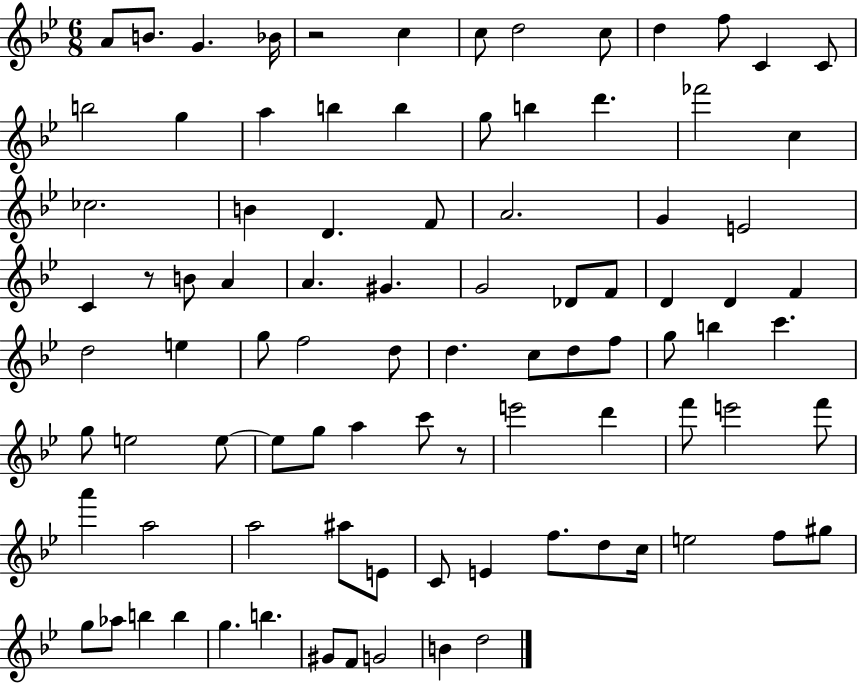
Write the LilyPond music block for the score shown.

{
  \clef treble
  \numericTimeSignature
  \time 6/8
  \key bes \major
  a'8 b'8. g'4. bes'16 | r2 c''4 | c''8 d''2 c''8 | d''4 f''8 c'4 c'8 | \break b''2 g''4 | a''4 b''4 b''4 | g''8 b''4 d'''4. | fes'''2 c''4 | \break ces''2. | b'4 d'4. f'8 | a'2. | g'4 e'2 | \break c'4 r8 b'8 a'4 | a'4. gis'4. | g'2 des'8 f'8 | d'4 d'4 f'4 | \break d''2 e''4 | g''8 f''2 d''8 | d''4. c''8 d''8 f''8 | g''8 b''4 c'''4. | \break g''8 e''2 e''8~ | e''8 g''8 a''4 c'''8 r8 | e'''2 d'''4 | f'''8 e'''2 f'''8 | \break a'''4 a''2 | a''2 ais''8 e'8 | c'8 e'4 f''8. d''8 c''16 | e''2 f''8 gis''8 | \break g''8 aes''8 b''4 b''4 | g''4. b''4. | gis'8 f'8 g'2 | b'4 d''2 | \break \bar "|."
}